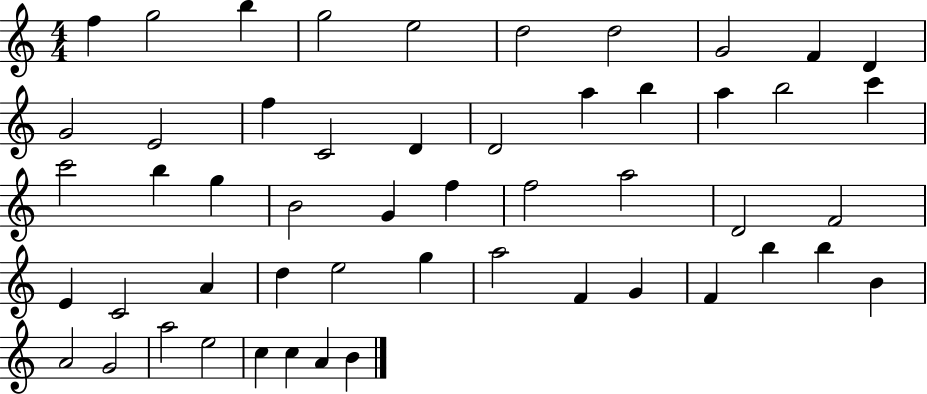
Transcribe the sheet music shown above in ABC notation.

X:1
T:
M:4/4
L:1/8
K:C
f2 g4 b2 | g4 e4 | d4 d4 | G4 F2 D2 |
G4 E4 | f2 C4 D2 | D4 a2 b2 | a2 b4 c'2 |
c'4 b2 g2 | B4 G2 f2 | f4 a4 | D4 F4 |
E2 C4 A2 | d2 e4 g2 | a4 F2 G2 | F2 b2 b2 B2 |
A4 G4 | a4 e4 | c2 c2 A2 B2 |]